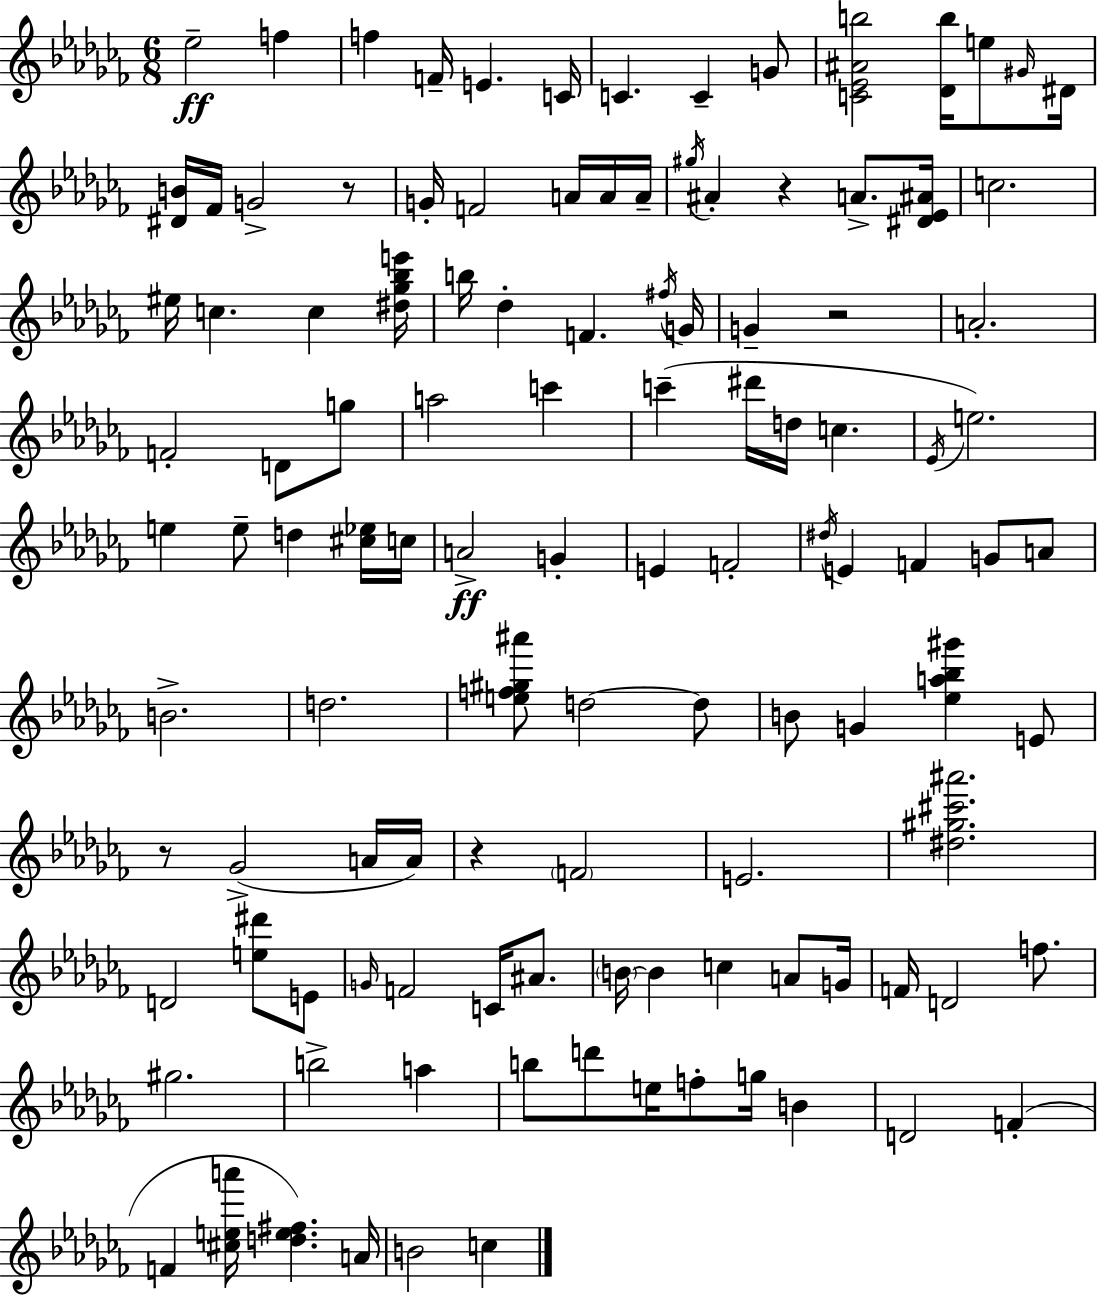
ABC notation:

X:1
T:
M:6/8
L:1/8
K:Abm
!ff!!tenuto!e4 =f2 | =f2 !tenuto!=F/2 =E3 =C/2 | =C3 !tenuto!=C2 =G | [=CE^A=b]4 [D=b]/2 =e {^G/2} ^D/2 |
[^D=B]/2 F/2 !accent!=G4 z | .=G/2 =F4 =A/2 =A/2 !tenuto!=A/2 | {/^g/2} .^A2 z2 !accent!=A3/2 [^DE^A]/2 | =c6 |
^e/2 =c3 =c2 [^dgb=e']/2 | =b/2 .d2 =F3 {/^f/2} =G/2 | !tenuto!=G2 z4 | .=A6 |
.=F4 =D =g | =a4 =c'2 | (!tenuto!=c'2 ^d'/2 =d/2 =c3 | {/E/2} =e6) |
=e2 !tenuto!=e =d2 [^c_e]/2 =c/2 | !ff!!accent!=A4 .=G2 | =E2 .=F4 | {/^d/2} =E2 =F2 =G =A |
!accent!=B6 | =d6 | [=e=f^g^a'] =d4- =d | =B =G2 [e=a_b^g']2 =E |
z (!accent!G4 =A/2 =A/2) | z2 =F4 | =E6 | [^d^g^c'^a']6 |
=D4 [=e^d'] =E | {=G/2} =F4 =C/2 ^A3/2 | =B/2- =B2 =c2 =A =G/2 | =F/2 =D4 =f3/2 |
^g6 | !accent!=b4 =a2 | =b =d' =e/2 .=f =g/2 =B2 | =D4 (.=F2 |
=F2 [^c=e=a']/2 [=d=e^f]3) =A/2 | =B4 =c2 |]